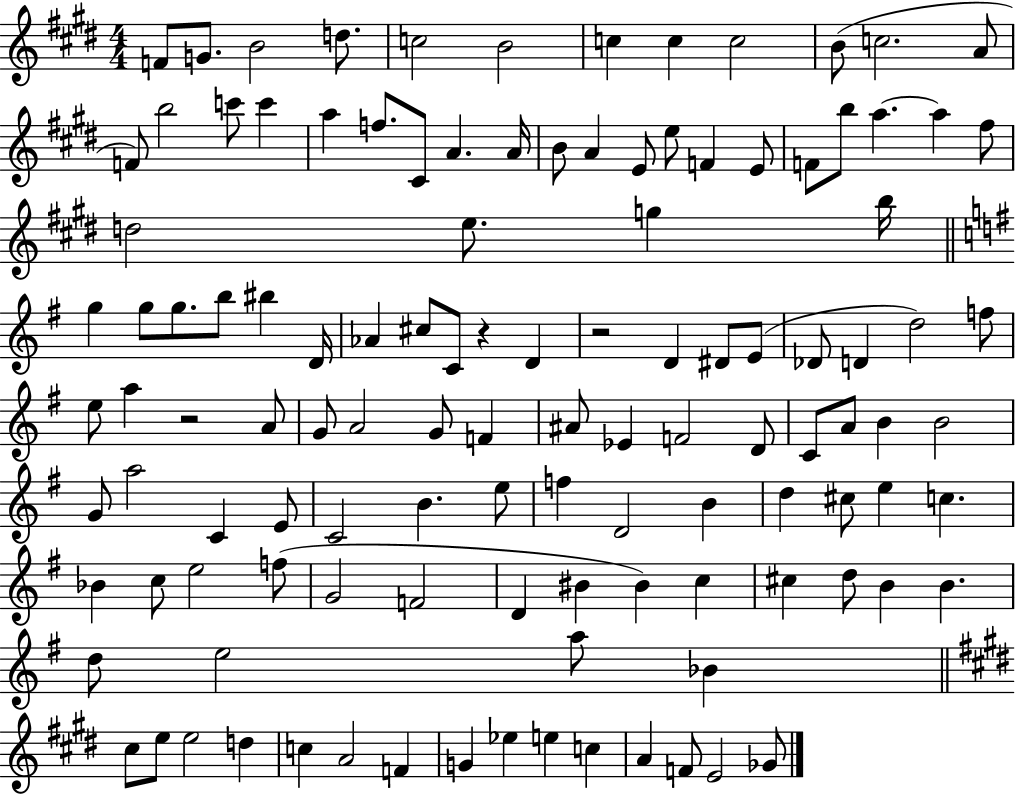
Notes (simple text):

F4/e G4/e. B4/h D5/e. C5/h B4/h C5/q C5/q C5/h B4/e C5/h. A4/e F4/e B5/h C6/e C6/q A5/q F5/e. C#4/e A4/q. A4/s B4/e A4/q E4/e E5/e F4/q E4/e F4/e B5/e A5/q. A5/q F#5/e D5/h E5/e. G5/q B5/s G5/q G5/e G5/e. B5/e B#5/q D4/s Ab4/q C#5/e C4/e R/q D4/q R/h D4/q D#4/e E4/e Db4/e D4/q D5/h F5/e E5/e A5/q R/h A4/e G4/e A4/h G4/e F4/q A#4/e Eb4/q F4/h D4/e C4/e A4/e B4/q B4/h G4/e A5/h C4/q E4/e C4/h B4/q. E5/e F5/q D4/h B4/q D5/q C#5/e E5/q C5/q. Bb4/q C5/e E5/h F5/e G4/h F4/h D4/q B#4/q B#4/q C5/q C#5/q D5/e B4/q B4/q. D5/e E5/h A5/e Bb4/q C#5/e E5/e E5/h D5/q C5/q A4/h F4/q G4/q Eb5/q E5/q C5/q A4/q F4/e E4/h Gb4/e